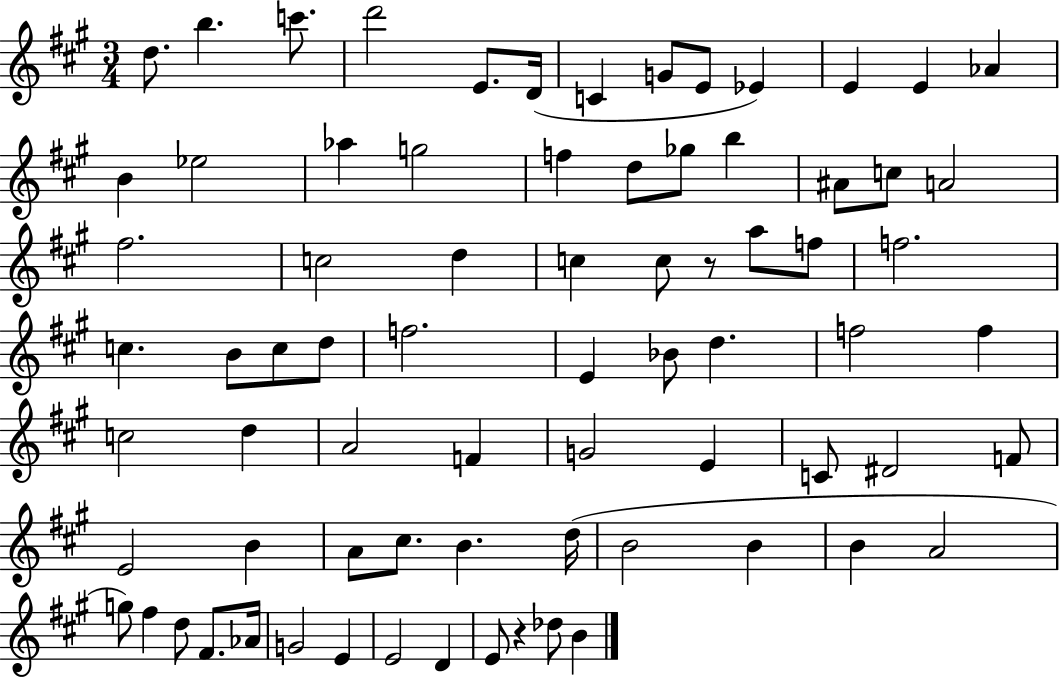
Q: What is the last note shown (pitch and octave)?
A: B4